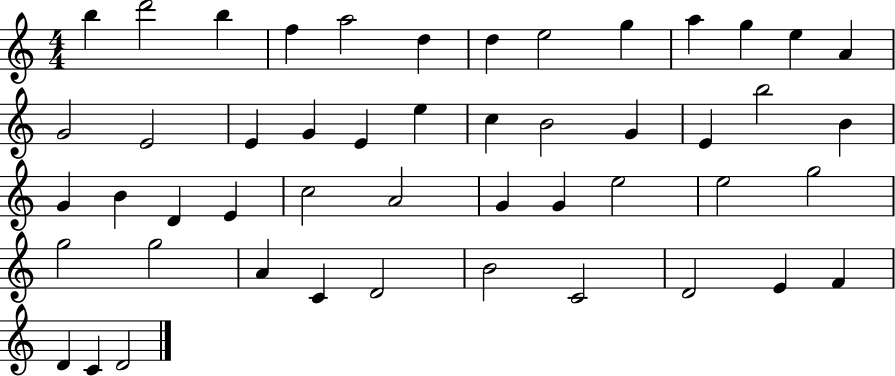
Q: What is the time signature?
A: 4/4